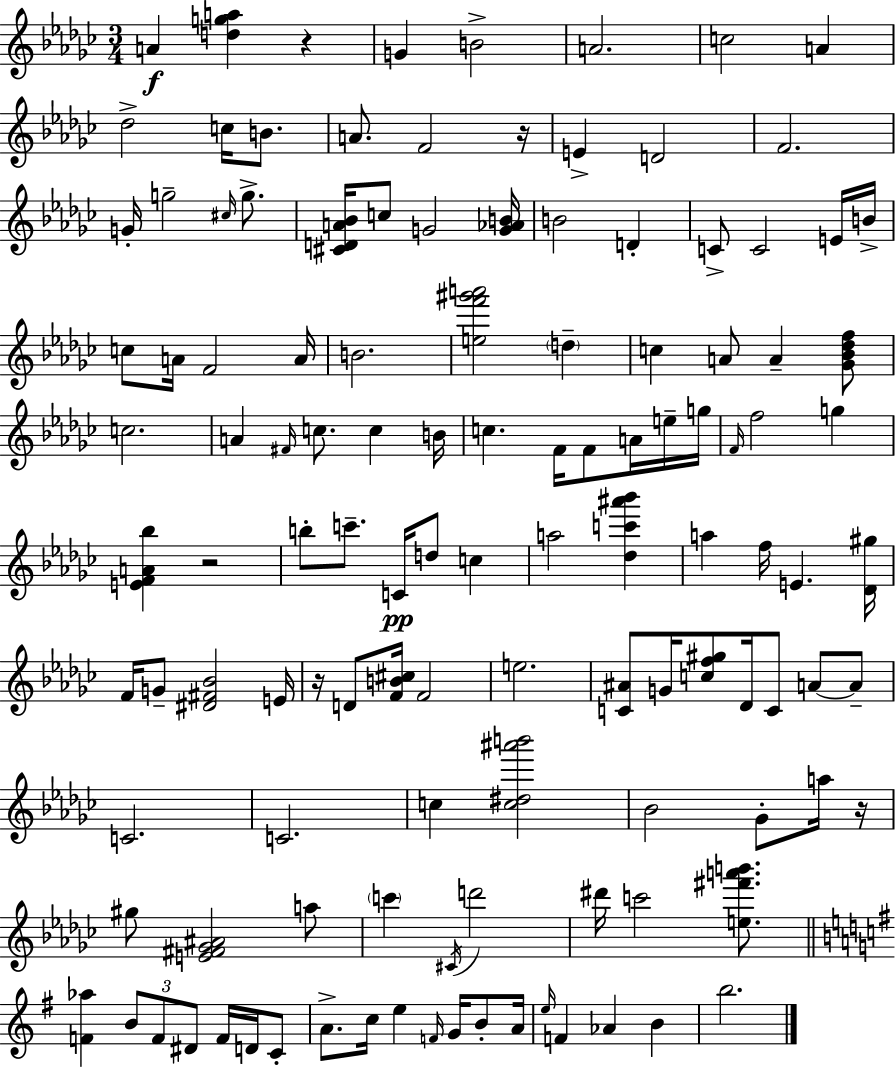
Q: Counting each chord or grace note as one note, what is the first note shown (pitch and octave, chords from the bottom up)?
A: A4